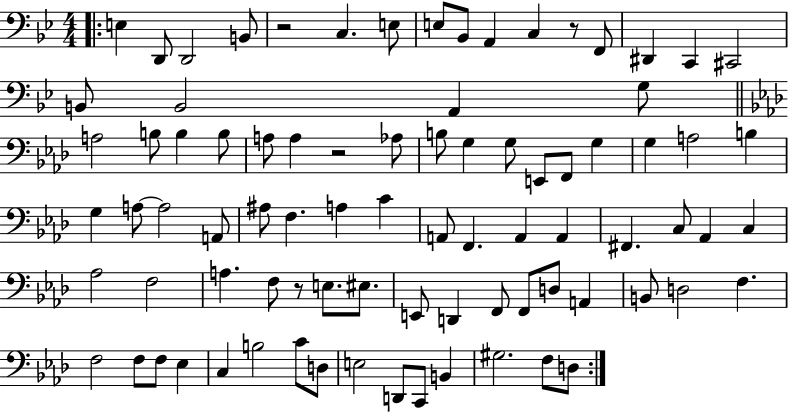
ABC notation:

X:1
T:
M:4/4
L:1/8
K:Bb clef=bass
|: =E,2 D,, D,,4 =B,, | z4 C,3 =E, | =E, B,, A,,2 C,2 z F,, | ^D,,2 C,,2 ^C,,4 |
=B,, =B,,4 A,,2 G, ||
K:Fm clef=bass
=A,4 =B, =B,2 =B, | =A, =A,2 z4 _A, | =B, G,2 G, =E,, F,, G,2 | G,2 =A,4 =B,2 |
G,2 =A,- =A,4 =A,, | ^A, F,3 =A,2 C2 | =A,, F,,3 =A,,2 =A,,2 | ^F,,3 C, A,,2 C,2 |
A,4 F,4 | =A,3 F, z =E,3/2 ^E,3/2 | =E,, =D,,2 F,, F,, =D, =A,,2 | =B,, =D,4 F,3 |
F,4 F, F, E,2 | C,2 =B,4 C =D, | =E,4 =D,, C,, =B,,2 | ^G,6 F, =D, :|